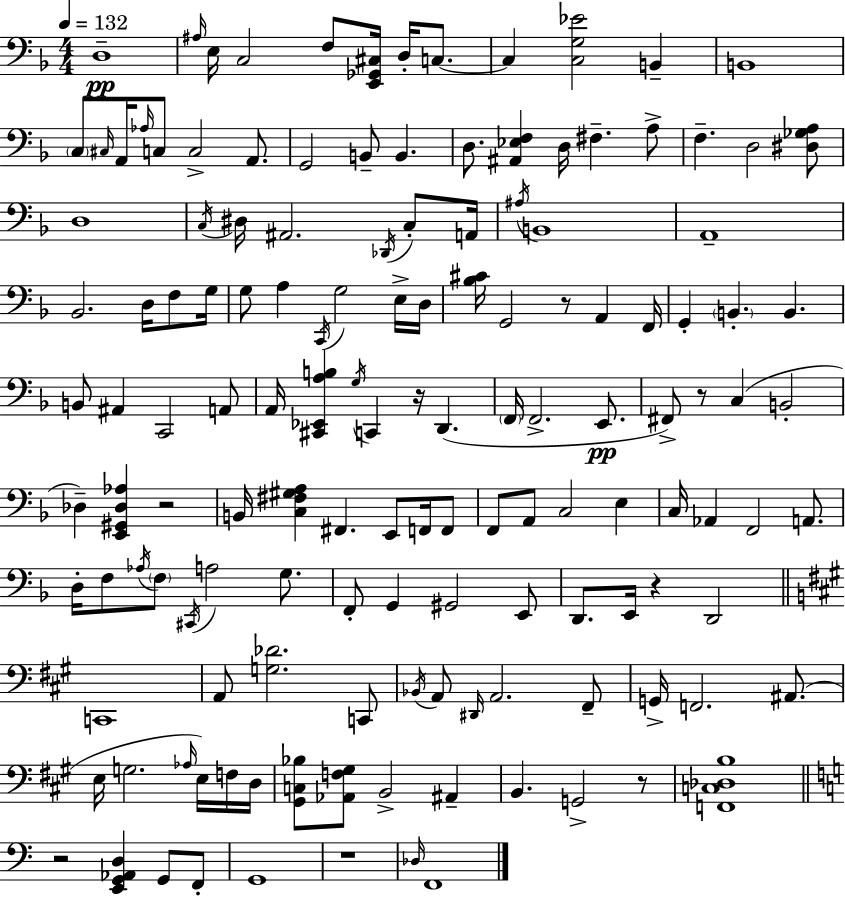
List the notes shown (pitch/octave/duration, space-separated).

D3/w {A#3/s} E3/s C3/h F3/e [E2,Gb2,C#3]/s D3/s C3/e. C3/q [C3,G3,Eb4]/h B2/q B2/w C3/e {C#3/s} A2/s {Ab3/s} C3/e C3/h A2/e. G2/h B2/e B2/q. D3/e. [A#2,Eb3,F3]/q D3/s F#3/q. A3/e F3/q. D3/h [D#3,Gb3,A3]/e D3/w {C3/s} D#3/s A#2/h. {Db2/s} C3/e A2/s {A#3/s} B2/w A2/w Bb2/h. D3/s F3/e G3/s G3/e A3/q {C2/s} G3/h E3/s D3/s [Bb3,C#4]/s G2/h R/e A2/q F2/s G2/q B2/q. B2/q. B2/e A#2/q C2/h A2/e A2/s [C#2,Eb2,A3,B3]/q {G3/s} C2/q R/s D2/q. F2/s F2/h. E2/e. F#2/e R/e C3/q B2/h Db3/q [E2,G#2,Db3,Ab3]/q R/h B2/s [C3,F#3,G#3,A3]/q F#2/q. E2/e F2/s F2/e F2/e A2/e C3/h E3/q C3/s Ab2/q F2/h A2/e. D3/s F3/e {Ab3/s} F3/e {C#2/s} A3/h G3/e. F2/e G2/q G#2/h E2/e D2/e. E2/s R/q D2/h C2/w A2/e [G3,Db4]/h. C2/e {Bb2/s} A2/e {D#2/s} A2/h. F#2/e G2/s F2/h. A#2/e. E3/s G3/h. {Ab3/s} E3/s F3/s D3/s [G#2,C3,Bb3]/e [Ab2,F3,G#3]/e B2/h A#2/q B2/q. G2/h R/e [F2,C3,Db3,B3]/w R/h [E2,G2,Ab2,D3]/q G2/e F2/e G2/w R/w {Db3/s} F2/w